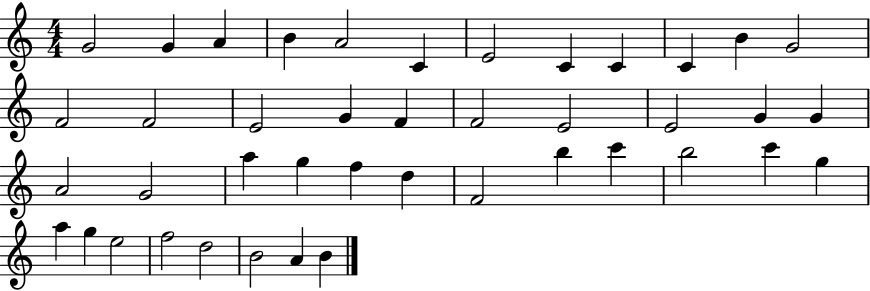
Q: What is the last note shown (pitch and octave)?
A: B4